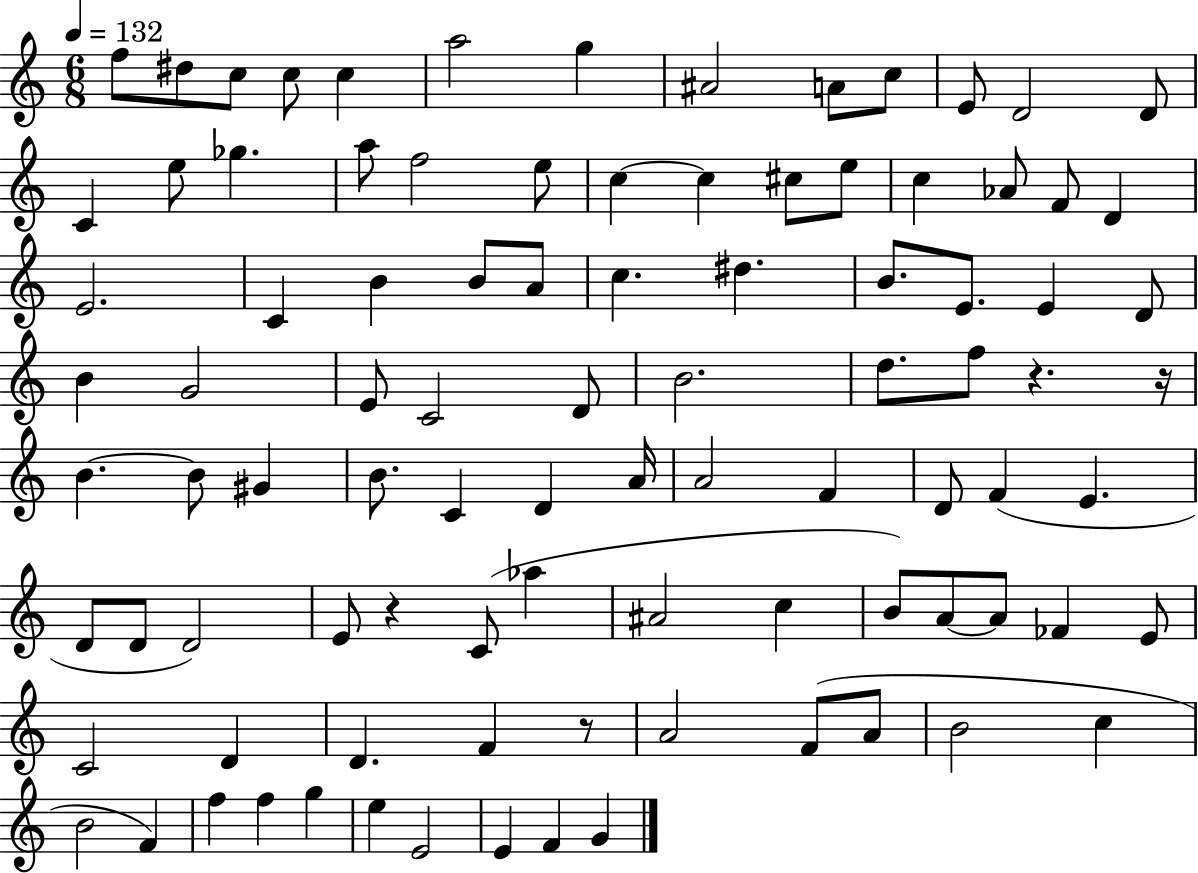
X:1
T:
M:6/8
L:1/8
Q:1/4=132
K:C
f ^d c c c2 | a4 g2 | ^A4 =A c | E D4 D |
C2 e _g3 | a f4 e | c2- c2 ^c e | c2 _A F D2 |
E6 | C2 B2 B A | c3 ^d3 | B3/2 E3/2 E2 D |
B2 G4 | E C4 D | B6 | d3/2 f z3 z/2 |
B3- B ^G2 | B3/2 C2 D2 A/2 | A4 F2 | D (F2 E3 |
D D D4) | E z2 (C _a2 | ^A4 c2 | B) A- A _F2 E |
C4 D2 | D3 F2 z | A4 (F A | B4 c2 |
B4 F2) | f2 f2 g2 | e2 E4 | E2 F2 G2 |]